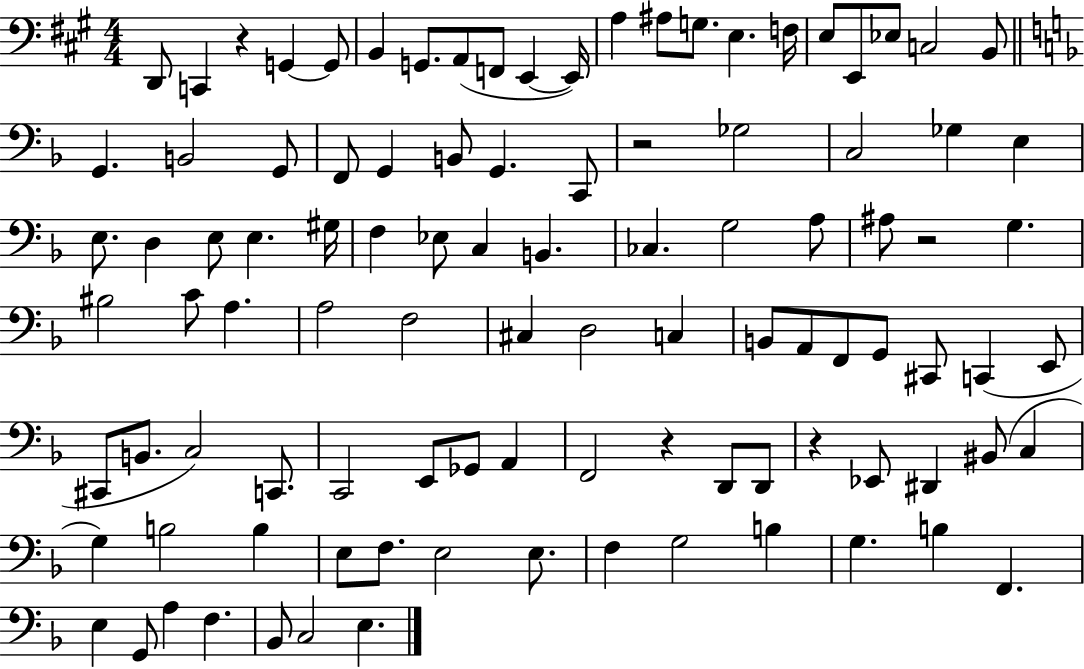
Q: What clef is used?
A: bass